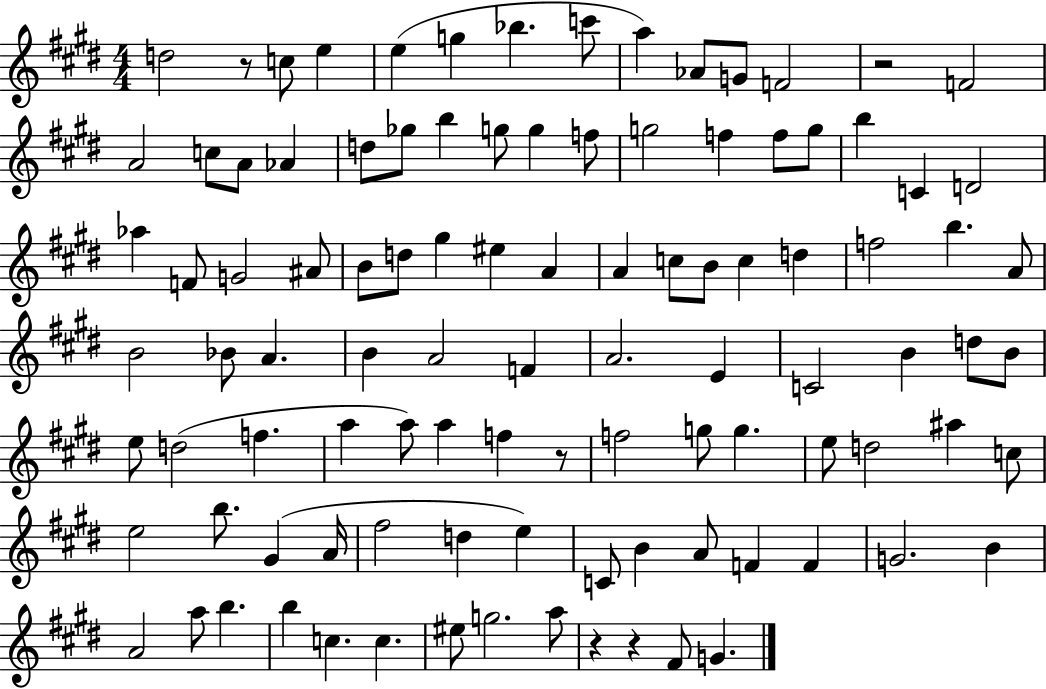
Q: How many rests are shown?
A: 5